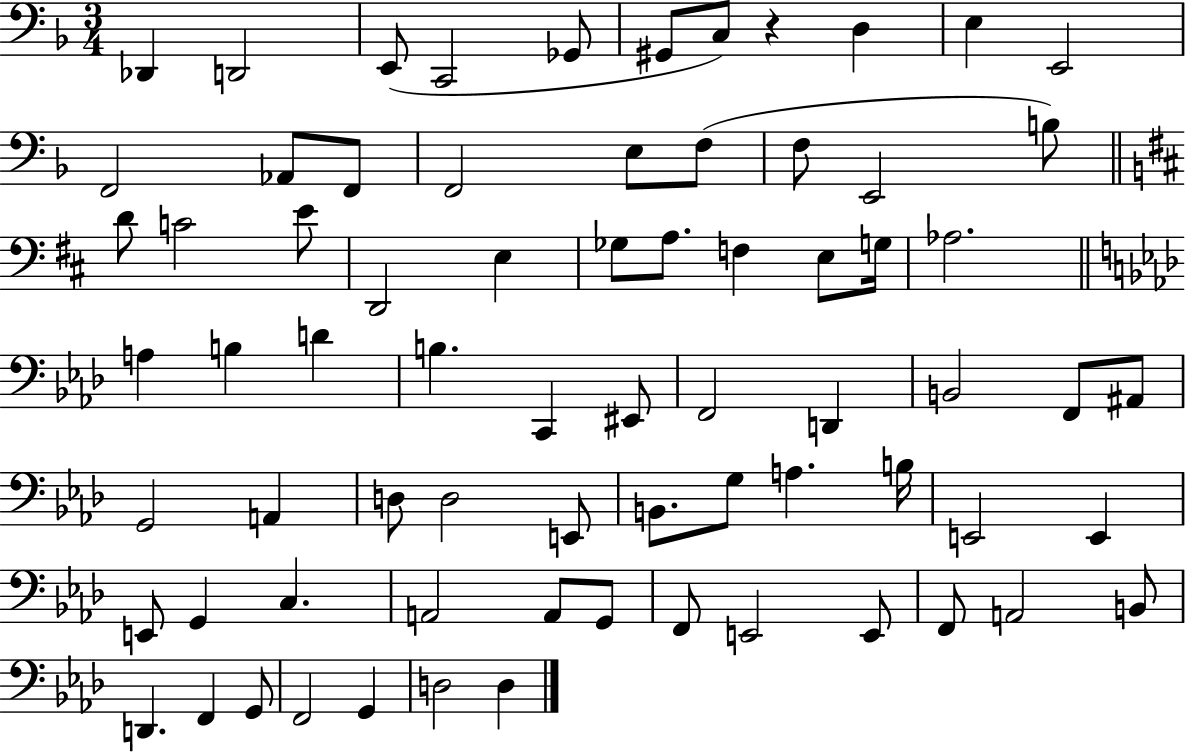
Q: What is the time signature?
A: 3/4